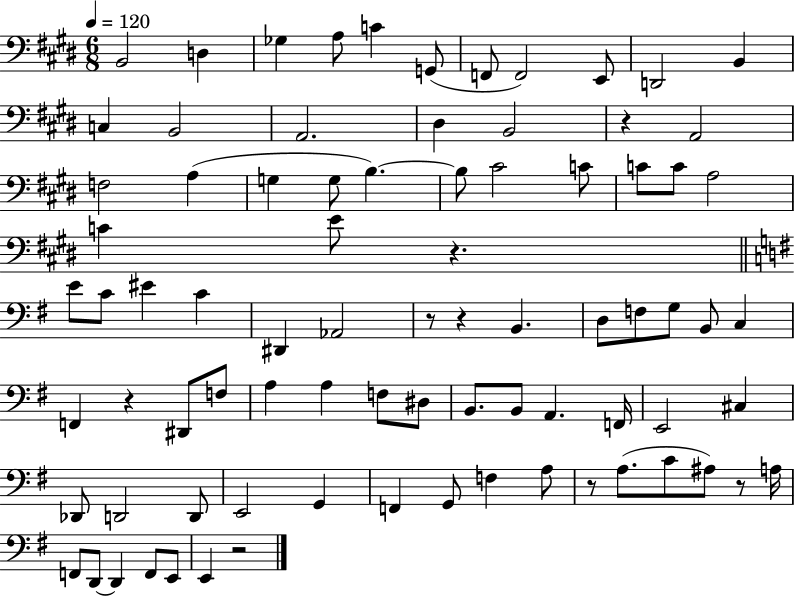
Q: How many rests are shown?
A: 8